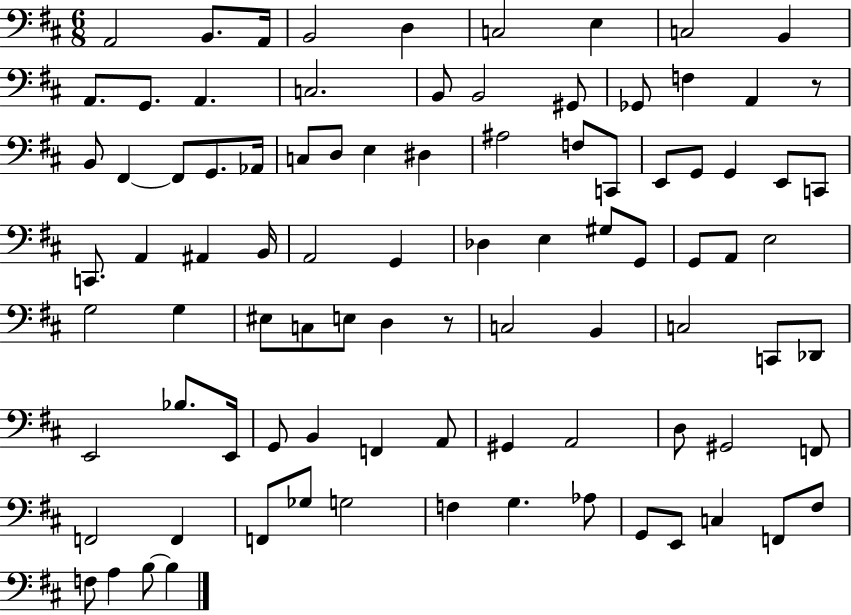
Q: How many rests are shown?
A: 2